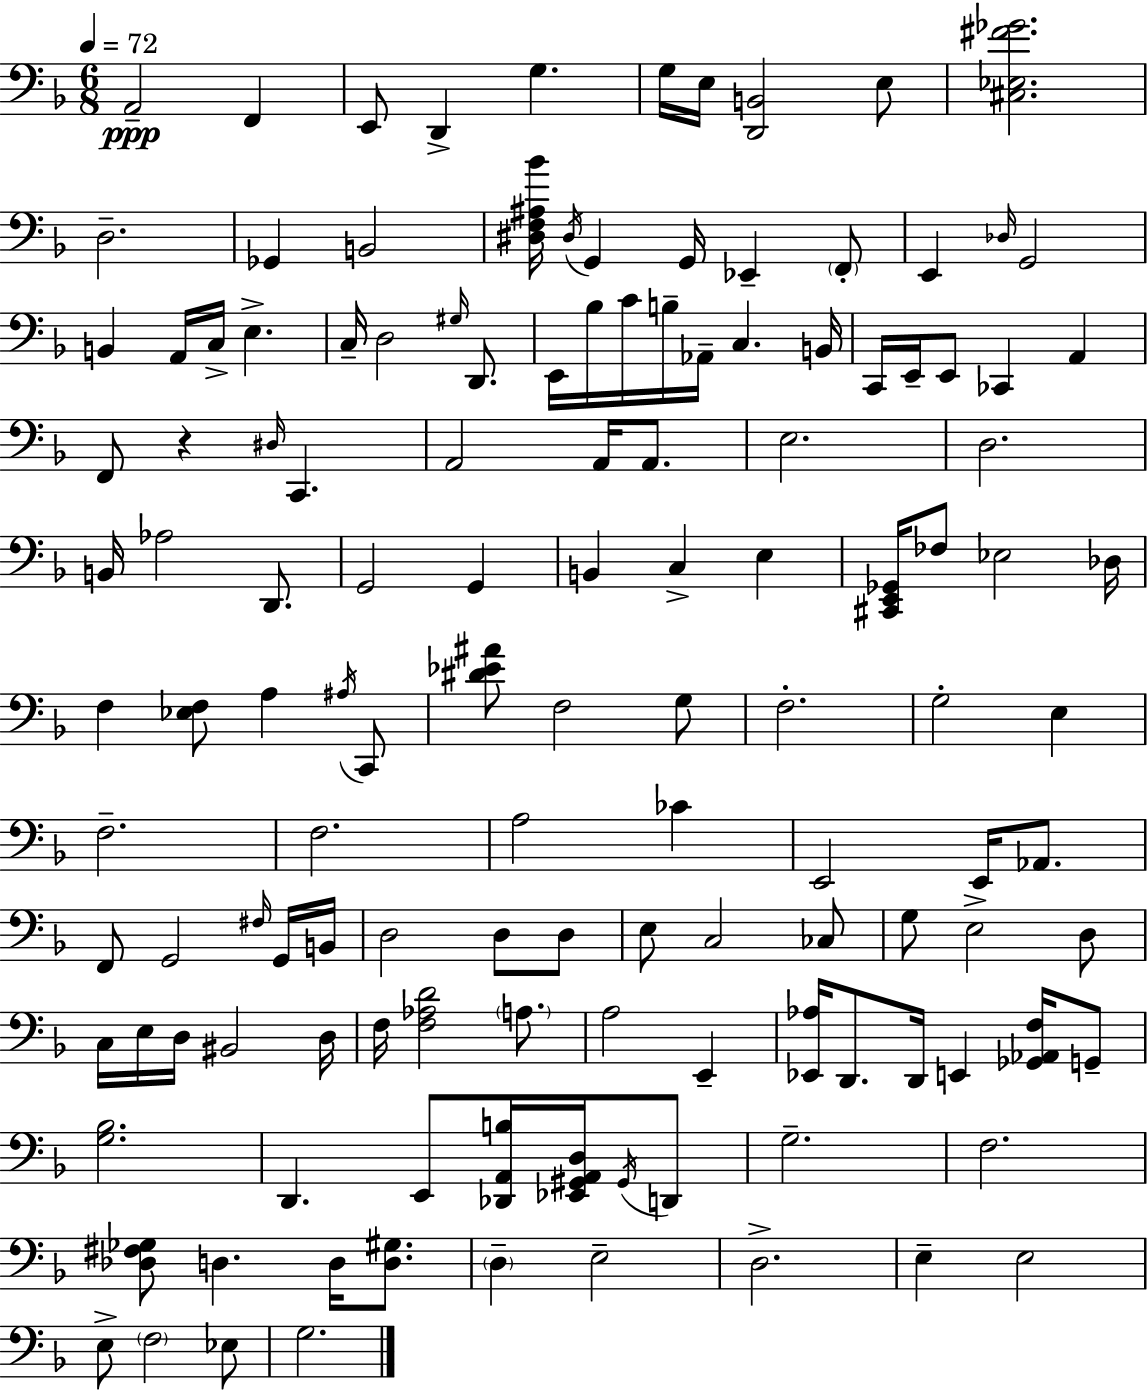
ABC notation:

X:1
T:
M:6/8
L:1/8
Q:1/4=72
K:Dm clef=bass
!ppp!!tenuto!A,,4 F,,2 | E,, !accent!D,,2 G,3 | G,/2 E,/2 [D,,=B,,]4 E, | [^C,_E,^F_G]6 |
!tenuto!D,6 | _G,,2 =B,,4 | [^D,F,^A,B]/2 {/^D,/2} G,,2 G,,/2 !tenuto!_E,,2 .F,, | E,,2 {_D,/2} G,,4 |
=B,,2 A,,/2 !accent!C,/2 !accent!E,3 | !tenuto!C,/2 D,4 {^G,/2} D,,3/2 | E,,/2 B,/2 C/2 !tenuto!=B,/2 !tenuto!_A,,/2 C,3 =B,,/2 | C,,/2 !tenuto!E,,/2 E,, _C,,2 A,,2 |
F,, z2 {^D,/2} C,,3 | A,,4 A,,/2 A,,3/2 | E,6 | D,6 |
=B,,/2 _A,4 D,,3/2 | G,,4 G,,2 | =B,,2 !accent!C,2 E,2 | [^C,,E,,_G,,]/2 _F, _E,4 _D,/2 |
F,2 [_E,F,] A,2 {/^A,/2} C,, | [^D_E^A] F,4 G, | .F,6 | .G,4 E,2 |
!tenuto!F,6 | F,6 | A,4 _C2 | E,,4 E,,/2 _A,,3/2 |
F,, G,,4 {^F,/2} G,,/2 =B,,/2 | D,4 D, D, | E, C,4 _C, | G, !accent!E,4 D, |
C,/2 E,/2 D,/2 ^B,,4 D,/2 | F,/2 [F,_A,D]4 =A,3/2 | A,4 !tenuto!E,,2 | [_E,,_A,]/2 D,,3/2 D,,/2 =E,,2 [_G,,_A,,F,]/2 !tenuto!=G,, |
[G,B,]6 | D,,3 E,, [_D,,A,,=B,]/2 [_E,,^G,,A,,=D,]/2 {/^G,,/2} =D,, | !tenuto!G,6 | F,6 |
[_D,^F,_G,] =D,3 =D,/2 [=D,^G,]3/2 | !tenuto!D,2 !tenuto!E,4 | !accent!D,6 | !tenuto!E,2 E,4 |
!accent!E, F,4 _E, | G,6 |]